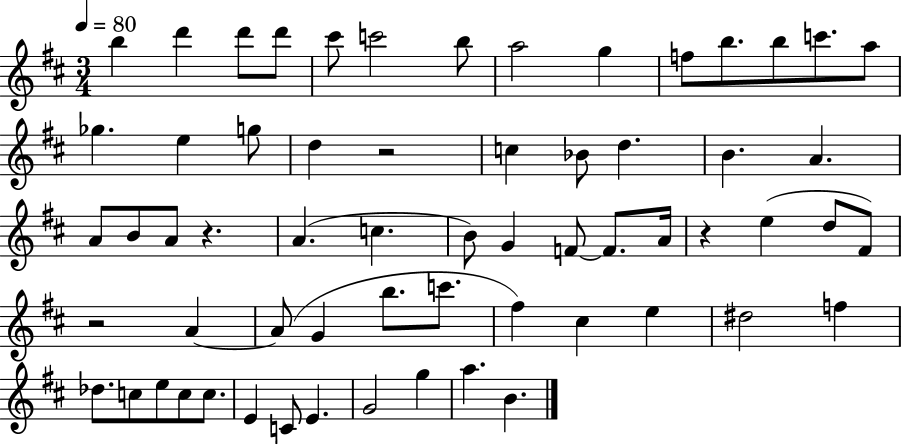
X:1
T:
M:3/4
L:1/8
Q:1/4=80
K:D
b2 d'2 d' d' | c' =c'4 b | a4 g2 | =f b3/2 b =c'3/2 a |
_g3 e2 =g | d2 z4 | =c2 _B d3 | B3 A3 |
A B A z3 | (A3 =c3 | B) G2 =F- =F3/2 A/2 | z2 (e2 d F) |
z4 A2- | (A G2 b3/2 =c'3/2 | f2) c2 e2 | ^d4 =f2 |
_d3/2 =c e =c =c3/2 | E2 =C E3 | G4 g2 | a3 B3 |]